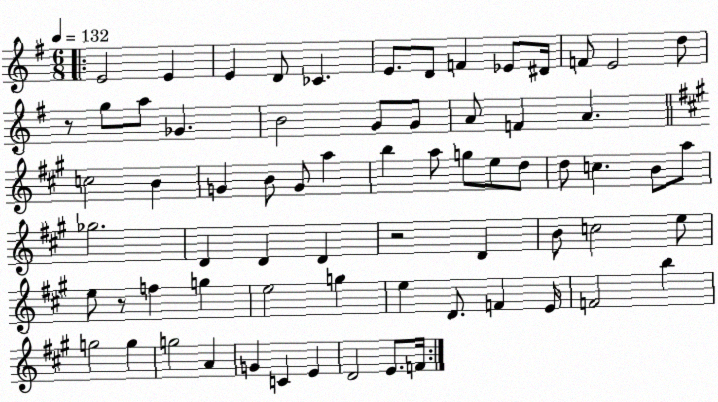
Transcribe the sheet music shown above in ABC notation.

X:1
T:
M:6/8
L:1/8
Q:1/4=132
K:G
|: E4 E2 | E2 D _C3 | E3/2 D =F2 _E ^D/2 | =F E4 d |
z g a _G3 | B4 G G | A =F2 A3 ||
K:A
=c4 B2 | =G2 B =G a2 | b2 a =g e d | d =c3 B a |
_g6 | D2 D2 D2 | z4 D2 | B =c4 e |
e z =f2 =g2 | e4 =g2 | e2 D3/2 =F2 E/2 | =F4 b2 |
=g4 =g2 | =g4 A2 | =G2 =C2 E2 | D4 E3/2 =F/2 :|